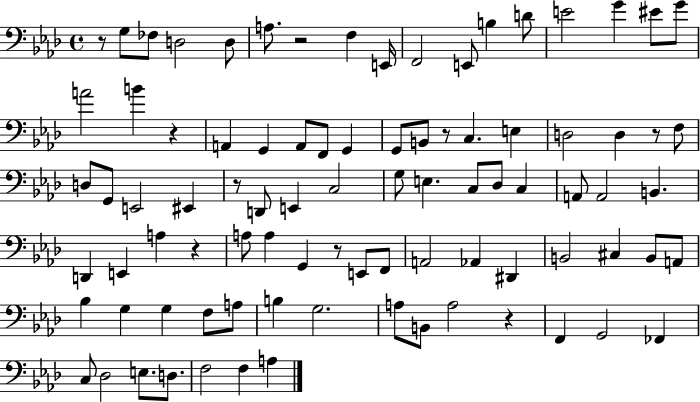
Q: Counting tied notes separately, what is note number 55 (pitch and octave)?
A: D#2